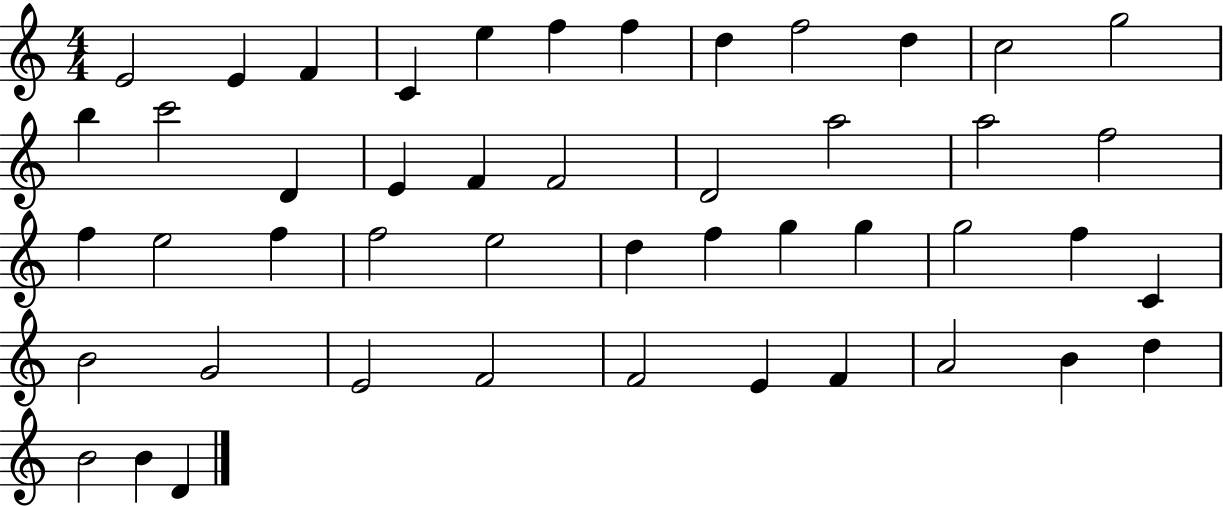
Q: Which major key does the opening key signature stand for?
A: C major